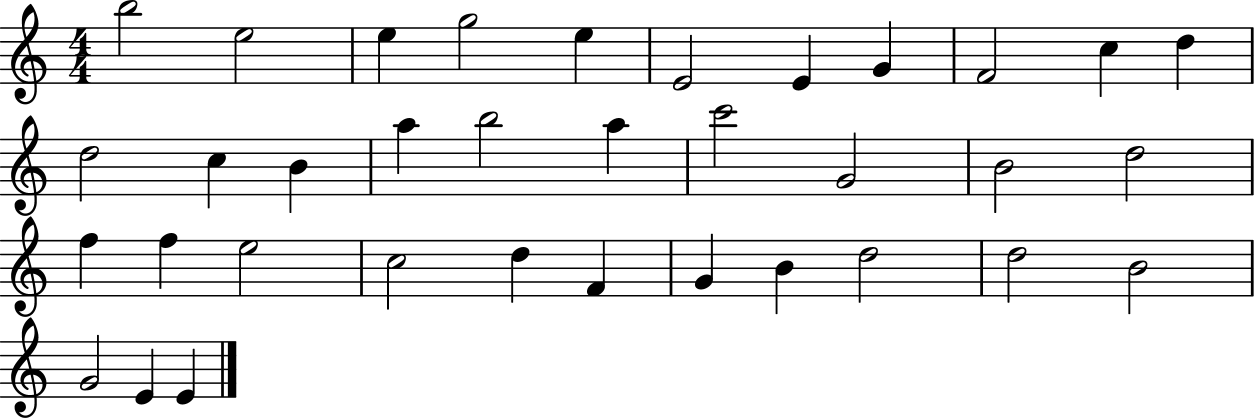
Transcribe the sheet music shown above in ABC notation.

X:1
T:
M:4/4
L:1/8
K:C
b4 e4 | e2 g4 e2 | E4 E2 G2 | F4 c2 d2 |
d4 c2 B2 | a2 b4 a2 | c'4 G4 | B4 d4 |
f2 f2 e4 | c4 d2 F2 | G2 B2 d4 | d4 B4 |
G4 E2 E2 |]